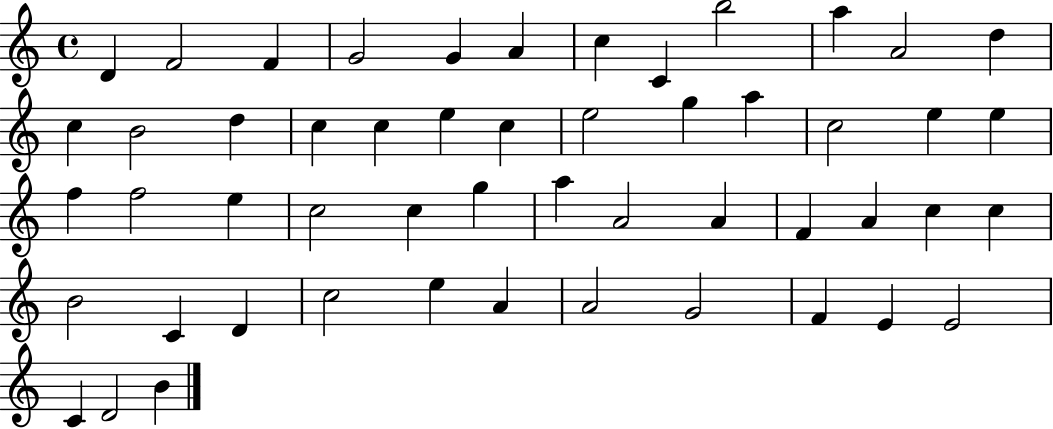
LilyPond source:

{
  \clef treble
  \time 4/4
  \defaultTimeSignature
  \key c \major
  d'4 f'2 f'4 | g'2 g'4 a'4 | c''4 c'4 b''2 | a''4 a'2 d''4 | \break c''4 b'2 d''4 | c''4 c''4 e''4 c''4 | e''2 g''4 a''4 | c''2 e''4 e''4 | \break f''4 f''2 e''4 | c''2 c''4 g''4 | a''4 a'2 a'4 | f'4 a'4 c''4 c''4 | \break b'2 c'4 d'4 | c''2 e''4 a'4 | a'2 g'2 | f'4 e'4 e'2 | \break c'4 d'2 b'4 | \bar "|."
}